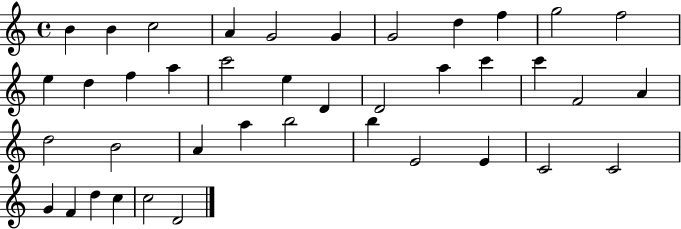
B4/q B4/q C5/h A4/q G4/h G4/q G4/h D5/q F5/q G5/h F5/h E5/q D5/q F5/q A5/q C6/h E5/q D4/q D4/h A5/q C6/q C6/q F4/h A4/q D5/h B4/h A4/q A5/q B5/h B5/q E4/h E4/q C4/h C4/h G4/q F4/q D5/q C5/q C5/h D4/h